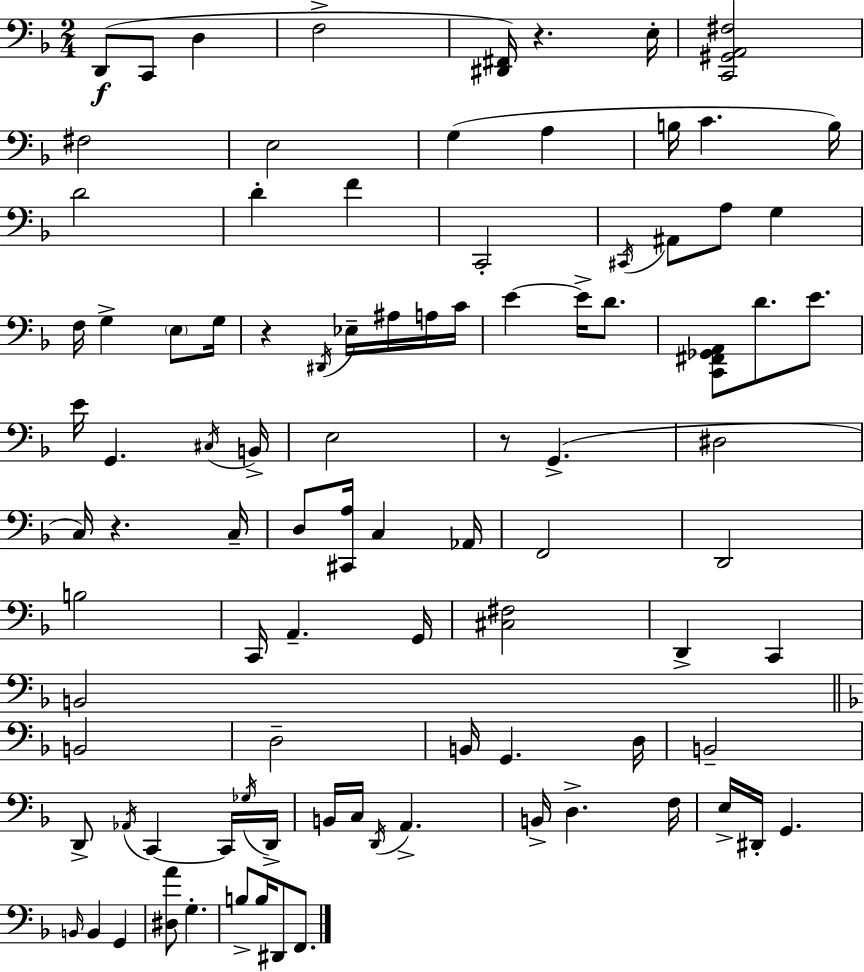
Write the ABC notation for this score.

X:1
T:
M:2/4
L:1/8
K:Dm clef=bass
(!f!D,, C,, D,2 | !accent!F,4 | [^D,,^F,,]/2) z3 .E,/2 | [C,,^G,,A,,^F,]4 |
^F,4 | E,4 | (G,2 A,2 | =B,/2 C3 =B,/2) |
D4 | .D2 F2 | .C,,4 | {/^C,,/2} ^A,, =A, G,2 |
F,/2 !accent!G,2 E, G,/2 | z2 {/^D,,/2} !tenuto!_E,/2 ^A,/2 =A,/2 C/2 | E2- !accent!E/2 D3/2 | [C,,^F,,_G,,A,,] D3/2 E3/2 |
E/2 G,,3 {/^C,/2} !accent!=B,,/2 | E,4 | z (!accent!G,,3 | ^D,4 |
C,/2) z3 !tenuto!C,/2 | D, [^C,,A,]/2 =C,2 _A,,/2 | F,,4 | D,,4 |
=B,4 | C,,/2 !tenuto!A,,3 G,,/2 | [^C,^F,]4 | !accent!D,,2 C,,2 |
=B,,4 ||
K:F clef=bass
=B,,4 | !tenuto!D,4 | =B,,/2 G,,3 D,/2 | !tenuto!=B,,4 |
!accent!D,, {/_A,,/2} C,,2- C,,/2 {/_G,/2} !accent!D,,/2 | =B,,/2 C,/2 {/D,,/2} !accent!A,,3 | !accent!=B,,/2 !accent!D,3 F,/2 | !accent!E,/2 .^D,,/2 G,,3 |
{=B,,/2} =B,,2 G,,2 | [^D,A] .G,3 | !accent!=B, =B,/2 ^D,, F,,3/2 |]